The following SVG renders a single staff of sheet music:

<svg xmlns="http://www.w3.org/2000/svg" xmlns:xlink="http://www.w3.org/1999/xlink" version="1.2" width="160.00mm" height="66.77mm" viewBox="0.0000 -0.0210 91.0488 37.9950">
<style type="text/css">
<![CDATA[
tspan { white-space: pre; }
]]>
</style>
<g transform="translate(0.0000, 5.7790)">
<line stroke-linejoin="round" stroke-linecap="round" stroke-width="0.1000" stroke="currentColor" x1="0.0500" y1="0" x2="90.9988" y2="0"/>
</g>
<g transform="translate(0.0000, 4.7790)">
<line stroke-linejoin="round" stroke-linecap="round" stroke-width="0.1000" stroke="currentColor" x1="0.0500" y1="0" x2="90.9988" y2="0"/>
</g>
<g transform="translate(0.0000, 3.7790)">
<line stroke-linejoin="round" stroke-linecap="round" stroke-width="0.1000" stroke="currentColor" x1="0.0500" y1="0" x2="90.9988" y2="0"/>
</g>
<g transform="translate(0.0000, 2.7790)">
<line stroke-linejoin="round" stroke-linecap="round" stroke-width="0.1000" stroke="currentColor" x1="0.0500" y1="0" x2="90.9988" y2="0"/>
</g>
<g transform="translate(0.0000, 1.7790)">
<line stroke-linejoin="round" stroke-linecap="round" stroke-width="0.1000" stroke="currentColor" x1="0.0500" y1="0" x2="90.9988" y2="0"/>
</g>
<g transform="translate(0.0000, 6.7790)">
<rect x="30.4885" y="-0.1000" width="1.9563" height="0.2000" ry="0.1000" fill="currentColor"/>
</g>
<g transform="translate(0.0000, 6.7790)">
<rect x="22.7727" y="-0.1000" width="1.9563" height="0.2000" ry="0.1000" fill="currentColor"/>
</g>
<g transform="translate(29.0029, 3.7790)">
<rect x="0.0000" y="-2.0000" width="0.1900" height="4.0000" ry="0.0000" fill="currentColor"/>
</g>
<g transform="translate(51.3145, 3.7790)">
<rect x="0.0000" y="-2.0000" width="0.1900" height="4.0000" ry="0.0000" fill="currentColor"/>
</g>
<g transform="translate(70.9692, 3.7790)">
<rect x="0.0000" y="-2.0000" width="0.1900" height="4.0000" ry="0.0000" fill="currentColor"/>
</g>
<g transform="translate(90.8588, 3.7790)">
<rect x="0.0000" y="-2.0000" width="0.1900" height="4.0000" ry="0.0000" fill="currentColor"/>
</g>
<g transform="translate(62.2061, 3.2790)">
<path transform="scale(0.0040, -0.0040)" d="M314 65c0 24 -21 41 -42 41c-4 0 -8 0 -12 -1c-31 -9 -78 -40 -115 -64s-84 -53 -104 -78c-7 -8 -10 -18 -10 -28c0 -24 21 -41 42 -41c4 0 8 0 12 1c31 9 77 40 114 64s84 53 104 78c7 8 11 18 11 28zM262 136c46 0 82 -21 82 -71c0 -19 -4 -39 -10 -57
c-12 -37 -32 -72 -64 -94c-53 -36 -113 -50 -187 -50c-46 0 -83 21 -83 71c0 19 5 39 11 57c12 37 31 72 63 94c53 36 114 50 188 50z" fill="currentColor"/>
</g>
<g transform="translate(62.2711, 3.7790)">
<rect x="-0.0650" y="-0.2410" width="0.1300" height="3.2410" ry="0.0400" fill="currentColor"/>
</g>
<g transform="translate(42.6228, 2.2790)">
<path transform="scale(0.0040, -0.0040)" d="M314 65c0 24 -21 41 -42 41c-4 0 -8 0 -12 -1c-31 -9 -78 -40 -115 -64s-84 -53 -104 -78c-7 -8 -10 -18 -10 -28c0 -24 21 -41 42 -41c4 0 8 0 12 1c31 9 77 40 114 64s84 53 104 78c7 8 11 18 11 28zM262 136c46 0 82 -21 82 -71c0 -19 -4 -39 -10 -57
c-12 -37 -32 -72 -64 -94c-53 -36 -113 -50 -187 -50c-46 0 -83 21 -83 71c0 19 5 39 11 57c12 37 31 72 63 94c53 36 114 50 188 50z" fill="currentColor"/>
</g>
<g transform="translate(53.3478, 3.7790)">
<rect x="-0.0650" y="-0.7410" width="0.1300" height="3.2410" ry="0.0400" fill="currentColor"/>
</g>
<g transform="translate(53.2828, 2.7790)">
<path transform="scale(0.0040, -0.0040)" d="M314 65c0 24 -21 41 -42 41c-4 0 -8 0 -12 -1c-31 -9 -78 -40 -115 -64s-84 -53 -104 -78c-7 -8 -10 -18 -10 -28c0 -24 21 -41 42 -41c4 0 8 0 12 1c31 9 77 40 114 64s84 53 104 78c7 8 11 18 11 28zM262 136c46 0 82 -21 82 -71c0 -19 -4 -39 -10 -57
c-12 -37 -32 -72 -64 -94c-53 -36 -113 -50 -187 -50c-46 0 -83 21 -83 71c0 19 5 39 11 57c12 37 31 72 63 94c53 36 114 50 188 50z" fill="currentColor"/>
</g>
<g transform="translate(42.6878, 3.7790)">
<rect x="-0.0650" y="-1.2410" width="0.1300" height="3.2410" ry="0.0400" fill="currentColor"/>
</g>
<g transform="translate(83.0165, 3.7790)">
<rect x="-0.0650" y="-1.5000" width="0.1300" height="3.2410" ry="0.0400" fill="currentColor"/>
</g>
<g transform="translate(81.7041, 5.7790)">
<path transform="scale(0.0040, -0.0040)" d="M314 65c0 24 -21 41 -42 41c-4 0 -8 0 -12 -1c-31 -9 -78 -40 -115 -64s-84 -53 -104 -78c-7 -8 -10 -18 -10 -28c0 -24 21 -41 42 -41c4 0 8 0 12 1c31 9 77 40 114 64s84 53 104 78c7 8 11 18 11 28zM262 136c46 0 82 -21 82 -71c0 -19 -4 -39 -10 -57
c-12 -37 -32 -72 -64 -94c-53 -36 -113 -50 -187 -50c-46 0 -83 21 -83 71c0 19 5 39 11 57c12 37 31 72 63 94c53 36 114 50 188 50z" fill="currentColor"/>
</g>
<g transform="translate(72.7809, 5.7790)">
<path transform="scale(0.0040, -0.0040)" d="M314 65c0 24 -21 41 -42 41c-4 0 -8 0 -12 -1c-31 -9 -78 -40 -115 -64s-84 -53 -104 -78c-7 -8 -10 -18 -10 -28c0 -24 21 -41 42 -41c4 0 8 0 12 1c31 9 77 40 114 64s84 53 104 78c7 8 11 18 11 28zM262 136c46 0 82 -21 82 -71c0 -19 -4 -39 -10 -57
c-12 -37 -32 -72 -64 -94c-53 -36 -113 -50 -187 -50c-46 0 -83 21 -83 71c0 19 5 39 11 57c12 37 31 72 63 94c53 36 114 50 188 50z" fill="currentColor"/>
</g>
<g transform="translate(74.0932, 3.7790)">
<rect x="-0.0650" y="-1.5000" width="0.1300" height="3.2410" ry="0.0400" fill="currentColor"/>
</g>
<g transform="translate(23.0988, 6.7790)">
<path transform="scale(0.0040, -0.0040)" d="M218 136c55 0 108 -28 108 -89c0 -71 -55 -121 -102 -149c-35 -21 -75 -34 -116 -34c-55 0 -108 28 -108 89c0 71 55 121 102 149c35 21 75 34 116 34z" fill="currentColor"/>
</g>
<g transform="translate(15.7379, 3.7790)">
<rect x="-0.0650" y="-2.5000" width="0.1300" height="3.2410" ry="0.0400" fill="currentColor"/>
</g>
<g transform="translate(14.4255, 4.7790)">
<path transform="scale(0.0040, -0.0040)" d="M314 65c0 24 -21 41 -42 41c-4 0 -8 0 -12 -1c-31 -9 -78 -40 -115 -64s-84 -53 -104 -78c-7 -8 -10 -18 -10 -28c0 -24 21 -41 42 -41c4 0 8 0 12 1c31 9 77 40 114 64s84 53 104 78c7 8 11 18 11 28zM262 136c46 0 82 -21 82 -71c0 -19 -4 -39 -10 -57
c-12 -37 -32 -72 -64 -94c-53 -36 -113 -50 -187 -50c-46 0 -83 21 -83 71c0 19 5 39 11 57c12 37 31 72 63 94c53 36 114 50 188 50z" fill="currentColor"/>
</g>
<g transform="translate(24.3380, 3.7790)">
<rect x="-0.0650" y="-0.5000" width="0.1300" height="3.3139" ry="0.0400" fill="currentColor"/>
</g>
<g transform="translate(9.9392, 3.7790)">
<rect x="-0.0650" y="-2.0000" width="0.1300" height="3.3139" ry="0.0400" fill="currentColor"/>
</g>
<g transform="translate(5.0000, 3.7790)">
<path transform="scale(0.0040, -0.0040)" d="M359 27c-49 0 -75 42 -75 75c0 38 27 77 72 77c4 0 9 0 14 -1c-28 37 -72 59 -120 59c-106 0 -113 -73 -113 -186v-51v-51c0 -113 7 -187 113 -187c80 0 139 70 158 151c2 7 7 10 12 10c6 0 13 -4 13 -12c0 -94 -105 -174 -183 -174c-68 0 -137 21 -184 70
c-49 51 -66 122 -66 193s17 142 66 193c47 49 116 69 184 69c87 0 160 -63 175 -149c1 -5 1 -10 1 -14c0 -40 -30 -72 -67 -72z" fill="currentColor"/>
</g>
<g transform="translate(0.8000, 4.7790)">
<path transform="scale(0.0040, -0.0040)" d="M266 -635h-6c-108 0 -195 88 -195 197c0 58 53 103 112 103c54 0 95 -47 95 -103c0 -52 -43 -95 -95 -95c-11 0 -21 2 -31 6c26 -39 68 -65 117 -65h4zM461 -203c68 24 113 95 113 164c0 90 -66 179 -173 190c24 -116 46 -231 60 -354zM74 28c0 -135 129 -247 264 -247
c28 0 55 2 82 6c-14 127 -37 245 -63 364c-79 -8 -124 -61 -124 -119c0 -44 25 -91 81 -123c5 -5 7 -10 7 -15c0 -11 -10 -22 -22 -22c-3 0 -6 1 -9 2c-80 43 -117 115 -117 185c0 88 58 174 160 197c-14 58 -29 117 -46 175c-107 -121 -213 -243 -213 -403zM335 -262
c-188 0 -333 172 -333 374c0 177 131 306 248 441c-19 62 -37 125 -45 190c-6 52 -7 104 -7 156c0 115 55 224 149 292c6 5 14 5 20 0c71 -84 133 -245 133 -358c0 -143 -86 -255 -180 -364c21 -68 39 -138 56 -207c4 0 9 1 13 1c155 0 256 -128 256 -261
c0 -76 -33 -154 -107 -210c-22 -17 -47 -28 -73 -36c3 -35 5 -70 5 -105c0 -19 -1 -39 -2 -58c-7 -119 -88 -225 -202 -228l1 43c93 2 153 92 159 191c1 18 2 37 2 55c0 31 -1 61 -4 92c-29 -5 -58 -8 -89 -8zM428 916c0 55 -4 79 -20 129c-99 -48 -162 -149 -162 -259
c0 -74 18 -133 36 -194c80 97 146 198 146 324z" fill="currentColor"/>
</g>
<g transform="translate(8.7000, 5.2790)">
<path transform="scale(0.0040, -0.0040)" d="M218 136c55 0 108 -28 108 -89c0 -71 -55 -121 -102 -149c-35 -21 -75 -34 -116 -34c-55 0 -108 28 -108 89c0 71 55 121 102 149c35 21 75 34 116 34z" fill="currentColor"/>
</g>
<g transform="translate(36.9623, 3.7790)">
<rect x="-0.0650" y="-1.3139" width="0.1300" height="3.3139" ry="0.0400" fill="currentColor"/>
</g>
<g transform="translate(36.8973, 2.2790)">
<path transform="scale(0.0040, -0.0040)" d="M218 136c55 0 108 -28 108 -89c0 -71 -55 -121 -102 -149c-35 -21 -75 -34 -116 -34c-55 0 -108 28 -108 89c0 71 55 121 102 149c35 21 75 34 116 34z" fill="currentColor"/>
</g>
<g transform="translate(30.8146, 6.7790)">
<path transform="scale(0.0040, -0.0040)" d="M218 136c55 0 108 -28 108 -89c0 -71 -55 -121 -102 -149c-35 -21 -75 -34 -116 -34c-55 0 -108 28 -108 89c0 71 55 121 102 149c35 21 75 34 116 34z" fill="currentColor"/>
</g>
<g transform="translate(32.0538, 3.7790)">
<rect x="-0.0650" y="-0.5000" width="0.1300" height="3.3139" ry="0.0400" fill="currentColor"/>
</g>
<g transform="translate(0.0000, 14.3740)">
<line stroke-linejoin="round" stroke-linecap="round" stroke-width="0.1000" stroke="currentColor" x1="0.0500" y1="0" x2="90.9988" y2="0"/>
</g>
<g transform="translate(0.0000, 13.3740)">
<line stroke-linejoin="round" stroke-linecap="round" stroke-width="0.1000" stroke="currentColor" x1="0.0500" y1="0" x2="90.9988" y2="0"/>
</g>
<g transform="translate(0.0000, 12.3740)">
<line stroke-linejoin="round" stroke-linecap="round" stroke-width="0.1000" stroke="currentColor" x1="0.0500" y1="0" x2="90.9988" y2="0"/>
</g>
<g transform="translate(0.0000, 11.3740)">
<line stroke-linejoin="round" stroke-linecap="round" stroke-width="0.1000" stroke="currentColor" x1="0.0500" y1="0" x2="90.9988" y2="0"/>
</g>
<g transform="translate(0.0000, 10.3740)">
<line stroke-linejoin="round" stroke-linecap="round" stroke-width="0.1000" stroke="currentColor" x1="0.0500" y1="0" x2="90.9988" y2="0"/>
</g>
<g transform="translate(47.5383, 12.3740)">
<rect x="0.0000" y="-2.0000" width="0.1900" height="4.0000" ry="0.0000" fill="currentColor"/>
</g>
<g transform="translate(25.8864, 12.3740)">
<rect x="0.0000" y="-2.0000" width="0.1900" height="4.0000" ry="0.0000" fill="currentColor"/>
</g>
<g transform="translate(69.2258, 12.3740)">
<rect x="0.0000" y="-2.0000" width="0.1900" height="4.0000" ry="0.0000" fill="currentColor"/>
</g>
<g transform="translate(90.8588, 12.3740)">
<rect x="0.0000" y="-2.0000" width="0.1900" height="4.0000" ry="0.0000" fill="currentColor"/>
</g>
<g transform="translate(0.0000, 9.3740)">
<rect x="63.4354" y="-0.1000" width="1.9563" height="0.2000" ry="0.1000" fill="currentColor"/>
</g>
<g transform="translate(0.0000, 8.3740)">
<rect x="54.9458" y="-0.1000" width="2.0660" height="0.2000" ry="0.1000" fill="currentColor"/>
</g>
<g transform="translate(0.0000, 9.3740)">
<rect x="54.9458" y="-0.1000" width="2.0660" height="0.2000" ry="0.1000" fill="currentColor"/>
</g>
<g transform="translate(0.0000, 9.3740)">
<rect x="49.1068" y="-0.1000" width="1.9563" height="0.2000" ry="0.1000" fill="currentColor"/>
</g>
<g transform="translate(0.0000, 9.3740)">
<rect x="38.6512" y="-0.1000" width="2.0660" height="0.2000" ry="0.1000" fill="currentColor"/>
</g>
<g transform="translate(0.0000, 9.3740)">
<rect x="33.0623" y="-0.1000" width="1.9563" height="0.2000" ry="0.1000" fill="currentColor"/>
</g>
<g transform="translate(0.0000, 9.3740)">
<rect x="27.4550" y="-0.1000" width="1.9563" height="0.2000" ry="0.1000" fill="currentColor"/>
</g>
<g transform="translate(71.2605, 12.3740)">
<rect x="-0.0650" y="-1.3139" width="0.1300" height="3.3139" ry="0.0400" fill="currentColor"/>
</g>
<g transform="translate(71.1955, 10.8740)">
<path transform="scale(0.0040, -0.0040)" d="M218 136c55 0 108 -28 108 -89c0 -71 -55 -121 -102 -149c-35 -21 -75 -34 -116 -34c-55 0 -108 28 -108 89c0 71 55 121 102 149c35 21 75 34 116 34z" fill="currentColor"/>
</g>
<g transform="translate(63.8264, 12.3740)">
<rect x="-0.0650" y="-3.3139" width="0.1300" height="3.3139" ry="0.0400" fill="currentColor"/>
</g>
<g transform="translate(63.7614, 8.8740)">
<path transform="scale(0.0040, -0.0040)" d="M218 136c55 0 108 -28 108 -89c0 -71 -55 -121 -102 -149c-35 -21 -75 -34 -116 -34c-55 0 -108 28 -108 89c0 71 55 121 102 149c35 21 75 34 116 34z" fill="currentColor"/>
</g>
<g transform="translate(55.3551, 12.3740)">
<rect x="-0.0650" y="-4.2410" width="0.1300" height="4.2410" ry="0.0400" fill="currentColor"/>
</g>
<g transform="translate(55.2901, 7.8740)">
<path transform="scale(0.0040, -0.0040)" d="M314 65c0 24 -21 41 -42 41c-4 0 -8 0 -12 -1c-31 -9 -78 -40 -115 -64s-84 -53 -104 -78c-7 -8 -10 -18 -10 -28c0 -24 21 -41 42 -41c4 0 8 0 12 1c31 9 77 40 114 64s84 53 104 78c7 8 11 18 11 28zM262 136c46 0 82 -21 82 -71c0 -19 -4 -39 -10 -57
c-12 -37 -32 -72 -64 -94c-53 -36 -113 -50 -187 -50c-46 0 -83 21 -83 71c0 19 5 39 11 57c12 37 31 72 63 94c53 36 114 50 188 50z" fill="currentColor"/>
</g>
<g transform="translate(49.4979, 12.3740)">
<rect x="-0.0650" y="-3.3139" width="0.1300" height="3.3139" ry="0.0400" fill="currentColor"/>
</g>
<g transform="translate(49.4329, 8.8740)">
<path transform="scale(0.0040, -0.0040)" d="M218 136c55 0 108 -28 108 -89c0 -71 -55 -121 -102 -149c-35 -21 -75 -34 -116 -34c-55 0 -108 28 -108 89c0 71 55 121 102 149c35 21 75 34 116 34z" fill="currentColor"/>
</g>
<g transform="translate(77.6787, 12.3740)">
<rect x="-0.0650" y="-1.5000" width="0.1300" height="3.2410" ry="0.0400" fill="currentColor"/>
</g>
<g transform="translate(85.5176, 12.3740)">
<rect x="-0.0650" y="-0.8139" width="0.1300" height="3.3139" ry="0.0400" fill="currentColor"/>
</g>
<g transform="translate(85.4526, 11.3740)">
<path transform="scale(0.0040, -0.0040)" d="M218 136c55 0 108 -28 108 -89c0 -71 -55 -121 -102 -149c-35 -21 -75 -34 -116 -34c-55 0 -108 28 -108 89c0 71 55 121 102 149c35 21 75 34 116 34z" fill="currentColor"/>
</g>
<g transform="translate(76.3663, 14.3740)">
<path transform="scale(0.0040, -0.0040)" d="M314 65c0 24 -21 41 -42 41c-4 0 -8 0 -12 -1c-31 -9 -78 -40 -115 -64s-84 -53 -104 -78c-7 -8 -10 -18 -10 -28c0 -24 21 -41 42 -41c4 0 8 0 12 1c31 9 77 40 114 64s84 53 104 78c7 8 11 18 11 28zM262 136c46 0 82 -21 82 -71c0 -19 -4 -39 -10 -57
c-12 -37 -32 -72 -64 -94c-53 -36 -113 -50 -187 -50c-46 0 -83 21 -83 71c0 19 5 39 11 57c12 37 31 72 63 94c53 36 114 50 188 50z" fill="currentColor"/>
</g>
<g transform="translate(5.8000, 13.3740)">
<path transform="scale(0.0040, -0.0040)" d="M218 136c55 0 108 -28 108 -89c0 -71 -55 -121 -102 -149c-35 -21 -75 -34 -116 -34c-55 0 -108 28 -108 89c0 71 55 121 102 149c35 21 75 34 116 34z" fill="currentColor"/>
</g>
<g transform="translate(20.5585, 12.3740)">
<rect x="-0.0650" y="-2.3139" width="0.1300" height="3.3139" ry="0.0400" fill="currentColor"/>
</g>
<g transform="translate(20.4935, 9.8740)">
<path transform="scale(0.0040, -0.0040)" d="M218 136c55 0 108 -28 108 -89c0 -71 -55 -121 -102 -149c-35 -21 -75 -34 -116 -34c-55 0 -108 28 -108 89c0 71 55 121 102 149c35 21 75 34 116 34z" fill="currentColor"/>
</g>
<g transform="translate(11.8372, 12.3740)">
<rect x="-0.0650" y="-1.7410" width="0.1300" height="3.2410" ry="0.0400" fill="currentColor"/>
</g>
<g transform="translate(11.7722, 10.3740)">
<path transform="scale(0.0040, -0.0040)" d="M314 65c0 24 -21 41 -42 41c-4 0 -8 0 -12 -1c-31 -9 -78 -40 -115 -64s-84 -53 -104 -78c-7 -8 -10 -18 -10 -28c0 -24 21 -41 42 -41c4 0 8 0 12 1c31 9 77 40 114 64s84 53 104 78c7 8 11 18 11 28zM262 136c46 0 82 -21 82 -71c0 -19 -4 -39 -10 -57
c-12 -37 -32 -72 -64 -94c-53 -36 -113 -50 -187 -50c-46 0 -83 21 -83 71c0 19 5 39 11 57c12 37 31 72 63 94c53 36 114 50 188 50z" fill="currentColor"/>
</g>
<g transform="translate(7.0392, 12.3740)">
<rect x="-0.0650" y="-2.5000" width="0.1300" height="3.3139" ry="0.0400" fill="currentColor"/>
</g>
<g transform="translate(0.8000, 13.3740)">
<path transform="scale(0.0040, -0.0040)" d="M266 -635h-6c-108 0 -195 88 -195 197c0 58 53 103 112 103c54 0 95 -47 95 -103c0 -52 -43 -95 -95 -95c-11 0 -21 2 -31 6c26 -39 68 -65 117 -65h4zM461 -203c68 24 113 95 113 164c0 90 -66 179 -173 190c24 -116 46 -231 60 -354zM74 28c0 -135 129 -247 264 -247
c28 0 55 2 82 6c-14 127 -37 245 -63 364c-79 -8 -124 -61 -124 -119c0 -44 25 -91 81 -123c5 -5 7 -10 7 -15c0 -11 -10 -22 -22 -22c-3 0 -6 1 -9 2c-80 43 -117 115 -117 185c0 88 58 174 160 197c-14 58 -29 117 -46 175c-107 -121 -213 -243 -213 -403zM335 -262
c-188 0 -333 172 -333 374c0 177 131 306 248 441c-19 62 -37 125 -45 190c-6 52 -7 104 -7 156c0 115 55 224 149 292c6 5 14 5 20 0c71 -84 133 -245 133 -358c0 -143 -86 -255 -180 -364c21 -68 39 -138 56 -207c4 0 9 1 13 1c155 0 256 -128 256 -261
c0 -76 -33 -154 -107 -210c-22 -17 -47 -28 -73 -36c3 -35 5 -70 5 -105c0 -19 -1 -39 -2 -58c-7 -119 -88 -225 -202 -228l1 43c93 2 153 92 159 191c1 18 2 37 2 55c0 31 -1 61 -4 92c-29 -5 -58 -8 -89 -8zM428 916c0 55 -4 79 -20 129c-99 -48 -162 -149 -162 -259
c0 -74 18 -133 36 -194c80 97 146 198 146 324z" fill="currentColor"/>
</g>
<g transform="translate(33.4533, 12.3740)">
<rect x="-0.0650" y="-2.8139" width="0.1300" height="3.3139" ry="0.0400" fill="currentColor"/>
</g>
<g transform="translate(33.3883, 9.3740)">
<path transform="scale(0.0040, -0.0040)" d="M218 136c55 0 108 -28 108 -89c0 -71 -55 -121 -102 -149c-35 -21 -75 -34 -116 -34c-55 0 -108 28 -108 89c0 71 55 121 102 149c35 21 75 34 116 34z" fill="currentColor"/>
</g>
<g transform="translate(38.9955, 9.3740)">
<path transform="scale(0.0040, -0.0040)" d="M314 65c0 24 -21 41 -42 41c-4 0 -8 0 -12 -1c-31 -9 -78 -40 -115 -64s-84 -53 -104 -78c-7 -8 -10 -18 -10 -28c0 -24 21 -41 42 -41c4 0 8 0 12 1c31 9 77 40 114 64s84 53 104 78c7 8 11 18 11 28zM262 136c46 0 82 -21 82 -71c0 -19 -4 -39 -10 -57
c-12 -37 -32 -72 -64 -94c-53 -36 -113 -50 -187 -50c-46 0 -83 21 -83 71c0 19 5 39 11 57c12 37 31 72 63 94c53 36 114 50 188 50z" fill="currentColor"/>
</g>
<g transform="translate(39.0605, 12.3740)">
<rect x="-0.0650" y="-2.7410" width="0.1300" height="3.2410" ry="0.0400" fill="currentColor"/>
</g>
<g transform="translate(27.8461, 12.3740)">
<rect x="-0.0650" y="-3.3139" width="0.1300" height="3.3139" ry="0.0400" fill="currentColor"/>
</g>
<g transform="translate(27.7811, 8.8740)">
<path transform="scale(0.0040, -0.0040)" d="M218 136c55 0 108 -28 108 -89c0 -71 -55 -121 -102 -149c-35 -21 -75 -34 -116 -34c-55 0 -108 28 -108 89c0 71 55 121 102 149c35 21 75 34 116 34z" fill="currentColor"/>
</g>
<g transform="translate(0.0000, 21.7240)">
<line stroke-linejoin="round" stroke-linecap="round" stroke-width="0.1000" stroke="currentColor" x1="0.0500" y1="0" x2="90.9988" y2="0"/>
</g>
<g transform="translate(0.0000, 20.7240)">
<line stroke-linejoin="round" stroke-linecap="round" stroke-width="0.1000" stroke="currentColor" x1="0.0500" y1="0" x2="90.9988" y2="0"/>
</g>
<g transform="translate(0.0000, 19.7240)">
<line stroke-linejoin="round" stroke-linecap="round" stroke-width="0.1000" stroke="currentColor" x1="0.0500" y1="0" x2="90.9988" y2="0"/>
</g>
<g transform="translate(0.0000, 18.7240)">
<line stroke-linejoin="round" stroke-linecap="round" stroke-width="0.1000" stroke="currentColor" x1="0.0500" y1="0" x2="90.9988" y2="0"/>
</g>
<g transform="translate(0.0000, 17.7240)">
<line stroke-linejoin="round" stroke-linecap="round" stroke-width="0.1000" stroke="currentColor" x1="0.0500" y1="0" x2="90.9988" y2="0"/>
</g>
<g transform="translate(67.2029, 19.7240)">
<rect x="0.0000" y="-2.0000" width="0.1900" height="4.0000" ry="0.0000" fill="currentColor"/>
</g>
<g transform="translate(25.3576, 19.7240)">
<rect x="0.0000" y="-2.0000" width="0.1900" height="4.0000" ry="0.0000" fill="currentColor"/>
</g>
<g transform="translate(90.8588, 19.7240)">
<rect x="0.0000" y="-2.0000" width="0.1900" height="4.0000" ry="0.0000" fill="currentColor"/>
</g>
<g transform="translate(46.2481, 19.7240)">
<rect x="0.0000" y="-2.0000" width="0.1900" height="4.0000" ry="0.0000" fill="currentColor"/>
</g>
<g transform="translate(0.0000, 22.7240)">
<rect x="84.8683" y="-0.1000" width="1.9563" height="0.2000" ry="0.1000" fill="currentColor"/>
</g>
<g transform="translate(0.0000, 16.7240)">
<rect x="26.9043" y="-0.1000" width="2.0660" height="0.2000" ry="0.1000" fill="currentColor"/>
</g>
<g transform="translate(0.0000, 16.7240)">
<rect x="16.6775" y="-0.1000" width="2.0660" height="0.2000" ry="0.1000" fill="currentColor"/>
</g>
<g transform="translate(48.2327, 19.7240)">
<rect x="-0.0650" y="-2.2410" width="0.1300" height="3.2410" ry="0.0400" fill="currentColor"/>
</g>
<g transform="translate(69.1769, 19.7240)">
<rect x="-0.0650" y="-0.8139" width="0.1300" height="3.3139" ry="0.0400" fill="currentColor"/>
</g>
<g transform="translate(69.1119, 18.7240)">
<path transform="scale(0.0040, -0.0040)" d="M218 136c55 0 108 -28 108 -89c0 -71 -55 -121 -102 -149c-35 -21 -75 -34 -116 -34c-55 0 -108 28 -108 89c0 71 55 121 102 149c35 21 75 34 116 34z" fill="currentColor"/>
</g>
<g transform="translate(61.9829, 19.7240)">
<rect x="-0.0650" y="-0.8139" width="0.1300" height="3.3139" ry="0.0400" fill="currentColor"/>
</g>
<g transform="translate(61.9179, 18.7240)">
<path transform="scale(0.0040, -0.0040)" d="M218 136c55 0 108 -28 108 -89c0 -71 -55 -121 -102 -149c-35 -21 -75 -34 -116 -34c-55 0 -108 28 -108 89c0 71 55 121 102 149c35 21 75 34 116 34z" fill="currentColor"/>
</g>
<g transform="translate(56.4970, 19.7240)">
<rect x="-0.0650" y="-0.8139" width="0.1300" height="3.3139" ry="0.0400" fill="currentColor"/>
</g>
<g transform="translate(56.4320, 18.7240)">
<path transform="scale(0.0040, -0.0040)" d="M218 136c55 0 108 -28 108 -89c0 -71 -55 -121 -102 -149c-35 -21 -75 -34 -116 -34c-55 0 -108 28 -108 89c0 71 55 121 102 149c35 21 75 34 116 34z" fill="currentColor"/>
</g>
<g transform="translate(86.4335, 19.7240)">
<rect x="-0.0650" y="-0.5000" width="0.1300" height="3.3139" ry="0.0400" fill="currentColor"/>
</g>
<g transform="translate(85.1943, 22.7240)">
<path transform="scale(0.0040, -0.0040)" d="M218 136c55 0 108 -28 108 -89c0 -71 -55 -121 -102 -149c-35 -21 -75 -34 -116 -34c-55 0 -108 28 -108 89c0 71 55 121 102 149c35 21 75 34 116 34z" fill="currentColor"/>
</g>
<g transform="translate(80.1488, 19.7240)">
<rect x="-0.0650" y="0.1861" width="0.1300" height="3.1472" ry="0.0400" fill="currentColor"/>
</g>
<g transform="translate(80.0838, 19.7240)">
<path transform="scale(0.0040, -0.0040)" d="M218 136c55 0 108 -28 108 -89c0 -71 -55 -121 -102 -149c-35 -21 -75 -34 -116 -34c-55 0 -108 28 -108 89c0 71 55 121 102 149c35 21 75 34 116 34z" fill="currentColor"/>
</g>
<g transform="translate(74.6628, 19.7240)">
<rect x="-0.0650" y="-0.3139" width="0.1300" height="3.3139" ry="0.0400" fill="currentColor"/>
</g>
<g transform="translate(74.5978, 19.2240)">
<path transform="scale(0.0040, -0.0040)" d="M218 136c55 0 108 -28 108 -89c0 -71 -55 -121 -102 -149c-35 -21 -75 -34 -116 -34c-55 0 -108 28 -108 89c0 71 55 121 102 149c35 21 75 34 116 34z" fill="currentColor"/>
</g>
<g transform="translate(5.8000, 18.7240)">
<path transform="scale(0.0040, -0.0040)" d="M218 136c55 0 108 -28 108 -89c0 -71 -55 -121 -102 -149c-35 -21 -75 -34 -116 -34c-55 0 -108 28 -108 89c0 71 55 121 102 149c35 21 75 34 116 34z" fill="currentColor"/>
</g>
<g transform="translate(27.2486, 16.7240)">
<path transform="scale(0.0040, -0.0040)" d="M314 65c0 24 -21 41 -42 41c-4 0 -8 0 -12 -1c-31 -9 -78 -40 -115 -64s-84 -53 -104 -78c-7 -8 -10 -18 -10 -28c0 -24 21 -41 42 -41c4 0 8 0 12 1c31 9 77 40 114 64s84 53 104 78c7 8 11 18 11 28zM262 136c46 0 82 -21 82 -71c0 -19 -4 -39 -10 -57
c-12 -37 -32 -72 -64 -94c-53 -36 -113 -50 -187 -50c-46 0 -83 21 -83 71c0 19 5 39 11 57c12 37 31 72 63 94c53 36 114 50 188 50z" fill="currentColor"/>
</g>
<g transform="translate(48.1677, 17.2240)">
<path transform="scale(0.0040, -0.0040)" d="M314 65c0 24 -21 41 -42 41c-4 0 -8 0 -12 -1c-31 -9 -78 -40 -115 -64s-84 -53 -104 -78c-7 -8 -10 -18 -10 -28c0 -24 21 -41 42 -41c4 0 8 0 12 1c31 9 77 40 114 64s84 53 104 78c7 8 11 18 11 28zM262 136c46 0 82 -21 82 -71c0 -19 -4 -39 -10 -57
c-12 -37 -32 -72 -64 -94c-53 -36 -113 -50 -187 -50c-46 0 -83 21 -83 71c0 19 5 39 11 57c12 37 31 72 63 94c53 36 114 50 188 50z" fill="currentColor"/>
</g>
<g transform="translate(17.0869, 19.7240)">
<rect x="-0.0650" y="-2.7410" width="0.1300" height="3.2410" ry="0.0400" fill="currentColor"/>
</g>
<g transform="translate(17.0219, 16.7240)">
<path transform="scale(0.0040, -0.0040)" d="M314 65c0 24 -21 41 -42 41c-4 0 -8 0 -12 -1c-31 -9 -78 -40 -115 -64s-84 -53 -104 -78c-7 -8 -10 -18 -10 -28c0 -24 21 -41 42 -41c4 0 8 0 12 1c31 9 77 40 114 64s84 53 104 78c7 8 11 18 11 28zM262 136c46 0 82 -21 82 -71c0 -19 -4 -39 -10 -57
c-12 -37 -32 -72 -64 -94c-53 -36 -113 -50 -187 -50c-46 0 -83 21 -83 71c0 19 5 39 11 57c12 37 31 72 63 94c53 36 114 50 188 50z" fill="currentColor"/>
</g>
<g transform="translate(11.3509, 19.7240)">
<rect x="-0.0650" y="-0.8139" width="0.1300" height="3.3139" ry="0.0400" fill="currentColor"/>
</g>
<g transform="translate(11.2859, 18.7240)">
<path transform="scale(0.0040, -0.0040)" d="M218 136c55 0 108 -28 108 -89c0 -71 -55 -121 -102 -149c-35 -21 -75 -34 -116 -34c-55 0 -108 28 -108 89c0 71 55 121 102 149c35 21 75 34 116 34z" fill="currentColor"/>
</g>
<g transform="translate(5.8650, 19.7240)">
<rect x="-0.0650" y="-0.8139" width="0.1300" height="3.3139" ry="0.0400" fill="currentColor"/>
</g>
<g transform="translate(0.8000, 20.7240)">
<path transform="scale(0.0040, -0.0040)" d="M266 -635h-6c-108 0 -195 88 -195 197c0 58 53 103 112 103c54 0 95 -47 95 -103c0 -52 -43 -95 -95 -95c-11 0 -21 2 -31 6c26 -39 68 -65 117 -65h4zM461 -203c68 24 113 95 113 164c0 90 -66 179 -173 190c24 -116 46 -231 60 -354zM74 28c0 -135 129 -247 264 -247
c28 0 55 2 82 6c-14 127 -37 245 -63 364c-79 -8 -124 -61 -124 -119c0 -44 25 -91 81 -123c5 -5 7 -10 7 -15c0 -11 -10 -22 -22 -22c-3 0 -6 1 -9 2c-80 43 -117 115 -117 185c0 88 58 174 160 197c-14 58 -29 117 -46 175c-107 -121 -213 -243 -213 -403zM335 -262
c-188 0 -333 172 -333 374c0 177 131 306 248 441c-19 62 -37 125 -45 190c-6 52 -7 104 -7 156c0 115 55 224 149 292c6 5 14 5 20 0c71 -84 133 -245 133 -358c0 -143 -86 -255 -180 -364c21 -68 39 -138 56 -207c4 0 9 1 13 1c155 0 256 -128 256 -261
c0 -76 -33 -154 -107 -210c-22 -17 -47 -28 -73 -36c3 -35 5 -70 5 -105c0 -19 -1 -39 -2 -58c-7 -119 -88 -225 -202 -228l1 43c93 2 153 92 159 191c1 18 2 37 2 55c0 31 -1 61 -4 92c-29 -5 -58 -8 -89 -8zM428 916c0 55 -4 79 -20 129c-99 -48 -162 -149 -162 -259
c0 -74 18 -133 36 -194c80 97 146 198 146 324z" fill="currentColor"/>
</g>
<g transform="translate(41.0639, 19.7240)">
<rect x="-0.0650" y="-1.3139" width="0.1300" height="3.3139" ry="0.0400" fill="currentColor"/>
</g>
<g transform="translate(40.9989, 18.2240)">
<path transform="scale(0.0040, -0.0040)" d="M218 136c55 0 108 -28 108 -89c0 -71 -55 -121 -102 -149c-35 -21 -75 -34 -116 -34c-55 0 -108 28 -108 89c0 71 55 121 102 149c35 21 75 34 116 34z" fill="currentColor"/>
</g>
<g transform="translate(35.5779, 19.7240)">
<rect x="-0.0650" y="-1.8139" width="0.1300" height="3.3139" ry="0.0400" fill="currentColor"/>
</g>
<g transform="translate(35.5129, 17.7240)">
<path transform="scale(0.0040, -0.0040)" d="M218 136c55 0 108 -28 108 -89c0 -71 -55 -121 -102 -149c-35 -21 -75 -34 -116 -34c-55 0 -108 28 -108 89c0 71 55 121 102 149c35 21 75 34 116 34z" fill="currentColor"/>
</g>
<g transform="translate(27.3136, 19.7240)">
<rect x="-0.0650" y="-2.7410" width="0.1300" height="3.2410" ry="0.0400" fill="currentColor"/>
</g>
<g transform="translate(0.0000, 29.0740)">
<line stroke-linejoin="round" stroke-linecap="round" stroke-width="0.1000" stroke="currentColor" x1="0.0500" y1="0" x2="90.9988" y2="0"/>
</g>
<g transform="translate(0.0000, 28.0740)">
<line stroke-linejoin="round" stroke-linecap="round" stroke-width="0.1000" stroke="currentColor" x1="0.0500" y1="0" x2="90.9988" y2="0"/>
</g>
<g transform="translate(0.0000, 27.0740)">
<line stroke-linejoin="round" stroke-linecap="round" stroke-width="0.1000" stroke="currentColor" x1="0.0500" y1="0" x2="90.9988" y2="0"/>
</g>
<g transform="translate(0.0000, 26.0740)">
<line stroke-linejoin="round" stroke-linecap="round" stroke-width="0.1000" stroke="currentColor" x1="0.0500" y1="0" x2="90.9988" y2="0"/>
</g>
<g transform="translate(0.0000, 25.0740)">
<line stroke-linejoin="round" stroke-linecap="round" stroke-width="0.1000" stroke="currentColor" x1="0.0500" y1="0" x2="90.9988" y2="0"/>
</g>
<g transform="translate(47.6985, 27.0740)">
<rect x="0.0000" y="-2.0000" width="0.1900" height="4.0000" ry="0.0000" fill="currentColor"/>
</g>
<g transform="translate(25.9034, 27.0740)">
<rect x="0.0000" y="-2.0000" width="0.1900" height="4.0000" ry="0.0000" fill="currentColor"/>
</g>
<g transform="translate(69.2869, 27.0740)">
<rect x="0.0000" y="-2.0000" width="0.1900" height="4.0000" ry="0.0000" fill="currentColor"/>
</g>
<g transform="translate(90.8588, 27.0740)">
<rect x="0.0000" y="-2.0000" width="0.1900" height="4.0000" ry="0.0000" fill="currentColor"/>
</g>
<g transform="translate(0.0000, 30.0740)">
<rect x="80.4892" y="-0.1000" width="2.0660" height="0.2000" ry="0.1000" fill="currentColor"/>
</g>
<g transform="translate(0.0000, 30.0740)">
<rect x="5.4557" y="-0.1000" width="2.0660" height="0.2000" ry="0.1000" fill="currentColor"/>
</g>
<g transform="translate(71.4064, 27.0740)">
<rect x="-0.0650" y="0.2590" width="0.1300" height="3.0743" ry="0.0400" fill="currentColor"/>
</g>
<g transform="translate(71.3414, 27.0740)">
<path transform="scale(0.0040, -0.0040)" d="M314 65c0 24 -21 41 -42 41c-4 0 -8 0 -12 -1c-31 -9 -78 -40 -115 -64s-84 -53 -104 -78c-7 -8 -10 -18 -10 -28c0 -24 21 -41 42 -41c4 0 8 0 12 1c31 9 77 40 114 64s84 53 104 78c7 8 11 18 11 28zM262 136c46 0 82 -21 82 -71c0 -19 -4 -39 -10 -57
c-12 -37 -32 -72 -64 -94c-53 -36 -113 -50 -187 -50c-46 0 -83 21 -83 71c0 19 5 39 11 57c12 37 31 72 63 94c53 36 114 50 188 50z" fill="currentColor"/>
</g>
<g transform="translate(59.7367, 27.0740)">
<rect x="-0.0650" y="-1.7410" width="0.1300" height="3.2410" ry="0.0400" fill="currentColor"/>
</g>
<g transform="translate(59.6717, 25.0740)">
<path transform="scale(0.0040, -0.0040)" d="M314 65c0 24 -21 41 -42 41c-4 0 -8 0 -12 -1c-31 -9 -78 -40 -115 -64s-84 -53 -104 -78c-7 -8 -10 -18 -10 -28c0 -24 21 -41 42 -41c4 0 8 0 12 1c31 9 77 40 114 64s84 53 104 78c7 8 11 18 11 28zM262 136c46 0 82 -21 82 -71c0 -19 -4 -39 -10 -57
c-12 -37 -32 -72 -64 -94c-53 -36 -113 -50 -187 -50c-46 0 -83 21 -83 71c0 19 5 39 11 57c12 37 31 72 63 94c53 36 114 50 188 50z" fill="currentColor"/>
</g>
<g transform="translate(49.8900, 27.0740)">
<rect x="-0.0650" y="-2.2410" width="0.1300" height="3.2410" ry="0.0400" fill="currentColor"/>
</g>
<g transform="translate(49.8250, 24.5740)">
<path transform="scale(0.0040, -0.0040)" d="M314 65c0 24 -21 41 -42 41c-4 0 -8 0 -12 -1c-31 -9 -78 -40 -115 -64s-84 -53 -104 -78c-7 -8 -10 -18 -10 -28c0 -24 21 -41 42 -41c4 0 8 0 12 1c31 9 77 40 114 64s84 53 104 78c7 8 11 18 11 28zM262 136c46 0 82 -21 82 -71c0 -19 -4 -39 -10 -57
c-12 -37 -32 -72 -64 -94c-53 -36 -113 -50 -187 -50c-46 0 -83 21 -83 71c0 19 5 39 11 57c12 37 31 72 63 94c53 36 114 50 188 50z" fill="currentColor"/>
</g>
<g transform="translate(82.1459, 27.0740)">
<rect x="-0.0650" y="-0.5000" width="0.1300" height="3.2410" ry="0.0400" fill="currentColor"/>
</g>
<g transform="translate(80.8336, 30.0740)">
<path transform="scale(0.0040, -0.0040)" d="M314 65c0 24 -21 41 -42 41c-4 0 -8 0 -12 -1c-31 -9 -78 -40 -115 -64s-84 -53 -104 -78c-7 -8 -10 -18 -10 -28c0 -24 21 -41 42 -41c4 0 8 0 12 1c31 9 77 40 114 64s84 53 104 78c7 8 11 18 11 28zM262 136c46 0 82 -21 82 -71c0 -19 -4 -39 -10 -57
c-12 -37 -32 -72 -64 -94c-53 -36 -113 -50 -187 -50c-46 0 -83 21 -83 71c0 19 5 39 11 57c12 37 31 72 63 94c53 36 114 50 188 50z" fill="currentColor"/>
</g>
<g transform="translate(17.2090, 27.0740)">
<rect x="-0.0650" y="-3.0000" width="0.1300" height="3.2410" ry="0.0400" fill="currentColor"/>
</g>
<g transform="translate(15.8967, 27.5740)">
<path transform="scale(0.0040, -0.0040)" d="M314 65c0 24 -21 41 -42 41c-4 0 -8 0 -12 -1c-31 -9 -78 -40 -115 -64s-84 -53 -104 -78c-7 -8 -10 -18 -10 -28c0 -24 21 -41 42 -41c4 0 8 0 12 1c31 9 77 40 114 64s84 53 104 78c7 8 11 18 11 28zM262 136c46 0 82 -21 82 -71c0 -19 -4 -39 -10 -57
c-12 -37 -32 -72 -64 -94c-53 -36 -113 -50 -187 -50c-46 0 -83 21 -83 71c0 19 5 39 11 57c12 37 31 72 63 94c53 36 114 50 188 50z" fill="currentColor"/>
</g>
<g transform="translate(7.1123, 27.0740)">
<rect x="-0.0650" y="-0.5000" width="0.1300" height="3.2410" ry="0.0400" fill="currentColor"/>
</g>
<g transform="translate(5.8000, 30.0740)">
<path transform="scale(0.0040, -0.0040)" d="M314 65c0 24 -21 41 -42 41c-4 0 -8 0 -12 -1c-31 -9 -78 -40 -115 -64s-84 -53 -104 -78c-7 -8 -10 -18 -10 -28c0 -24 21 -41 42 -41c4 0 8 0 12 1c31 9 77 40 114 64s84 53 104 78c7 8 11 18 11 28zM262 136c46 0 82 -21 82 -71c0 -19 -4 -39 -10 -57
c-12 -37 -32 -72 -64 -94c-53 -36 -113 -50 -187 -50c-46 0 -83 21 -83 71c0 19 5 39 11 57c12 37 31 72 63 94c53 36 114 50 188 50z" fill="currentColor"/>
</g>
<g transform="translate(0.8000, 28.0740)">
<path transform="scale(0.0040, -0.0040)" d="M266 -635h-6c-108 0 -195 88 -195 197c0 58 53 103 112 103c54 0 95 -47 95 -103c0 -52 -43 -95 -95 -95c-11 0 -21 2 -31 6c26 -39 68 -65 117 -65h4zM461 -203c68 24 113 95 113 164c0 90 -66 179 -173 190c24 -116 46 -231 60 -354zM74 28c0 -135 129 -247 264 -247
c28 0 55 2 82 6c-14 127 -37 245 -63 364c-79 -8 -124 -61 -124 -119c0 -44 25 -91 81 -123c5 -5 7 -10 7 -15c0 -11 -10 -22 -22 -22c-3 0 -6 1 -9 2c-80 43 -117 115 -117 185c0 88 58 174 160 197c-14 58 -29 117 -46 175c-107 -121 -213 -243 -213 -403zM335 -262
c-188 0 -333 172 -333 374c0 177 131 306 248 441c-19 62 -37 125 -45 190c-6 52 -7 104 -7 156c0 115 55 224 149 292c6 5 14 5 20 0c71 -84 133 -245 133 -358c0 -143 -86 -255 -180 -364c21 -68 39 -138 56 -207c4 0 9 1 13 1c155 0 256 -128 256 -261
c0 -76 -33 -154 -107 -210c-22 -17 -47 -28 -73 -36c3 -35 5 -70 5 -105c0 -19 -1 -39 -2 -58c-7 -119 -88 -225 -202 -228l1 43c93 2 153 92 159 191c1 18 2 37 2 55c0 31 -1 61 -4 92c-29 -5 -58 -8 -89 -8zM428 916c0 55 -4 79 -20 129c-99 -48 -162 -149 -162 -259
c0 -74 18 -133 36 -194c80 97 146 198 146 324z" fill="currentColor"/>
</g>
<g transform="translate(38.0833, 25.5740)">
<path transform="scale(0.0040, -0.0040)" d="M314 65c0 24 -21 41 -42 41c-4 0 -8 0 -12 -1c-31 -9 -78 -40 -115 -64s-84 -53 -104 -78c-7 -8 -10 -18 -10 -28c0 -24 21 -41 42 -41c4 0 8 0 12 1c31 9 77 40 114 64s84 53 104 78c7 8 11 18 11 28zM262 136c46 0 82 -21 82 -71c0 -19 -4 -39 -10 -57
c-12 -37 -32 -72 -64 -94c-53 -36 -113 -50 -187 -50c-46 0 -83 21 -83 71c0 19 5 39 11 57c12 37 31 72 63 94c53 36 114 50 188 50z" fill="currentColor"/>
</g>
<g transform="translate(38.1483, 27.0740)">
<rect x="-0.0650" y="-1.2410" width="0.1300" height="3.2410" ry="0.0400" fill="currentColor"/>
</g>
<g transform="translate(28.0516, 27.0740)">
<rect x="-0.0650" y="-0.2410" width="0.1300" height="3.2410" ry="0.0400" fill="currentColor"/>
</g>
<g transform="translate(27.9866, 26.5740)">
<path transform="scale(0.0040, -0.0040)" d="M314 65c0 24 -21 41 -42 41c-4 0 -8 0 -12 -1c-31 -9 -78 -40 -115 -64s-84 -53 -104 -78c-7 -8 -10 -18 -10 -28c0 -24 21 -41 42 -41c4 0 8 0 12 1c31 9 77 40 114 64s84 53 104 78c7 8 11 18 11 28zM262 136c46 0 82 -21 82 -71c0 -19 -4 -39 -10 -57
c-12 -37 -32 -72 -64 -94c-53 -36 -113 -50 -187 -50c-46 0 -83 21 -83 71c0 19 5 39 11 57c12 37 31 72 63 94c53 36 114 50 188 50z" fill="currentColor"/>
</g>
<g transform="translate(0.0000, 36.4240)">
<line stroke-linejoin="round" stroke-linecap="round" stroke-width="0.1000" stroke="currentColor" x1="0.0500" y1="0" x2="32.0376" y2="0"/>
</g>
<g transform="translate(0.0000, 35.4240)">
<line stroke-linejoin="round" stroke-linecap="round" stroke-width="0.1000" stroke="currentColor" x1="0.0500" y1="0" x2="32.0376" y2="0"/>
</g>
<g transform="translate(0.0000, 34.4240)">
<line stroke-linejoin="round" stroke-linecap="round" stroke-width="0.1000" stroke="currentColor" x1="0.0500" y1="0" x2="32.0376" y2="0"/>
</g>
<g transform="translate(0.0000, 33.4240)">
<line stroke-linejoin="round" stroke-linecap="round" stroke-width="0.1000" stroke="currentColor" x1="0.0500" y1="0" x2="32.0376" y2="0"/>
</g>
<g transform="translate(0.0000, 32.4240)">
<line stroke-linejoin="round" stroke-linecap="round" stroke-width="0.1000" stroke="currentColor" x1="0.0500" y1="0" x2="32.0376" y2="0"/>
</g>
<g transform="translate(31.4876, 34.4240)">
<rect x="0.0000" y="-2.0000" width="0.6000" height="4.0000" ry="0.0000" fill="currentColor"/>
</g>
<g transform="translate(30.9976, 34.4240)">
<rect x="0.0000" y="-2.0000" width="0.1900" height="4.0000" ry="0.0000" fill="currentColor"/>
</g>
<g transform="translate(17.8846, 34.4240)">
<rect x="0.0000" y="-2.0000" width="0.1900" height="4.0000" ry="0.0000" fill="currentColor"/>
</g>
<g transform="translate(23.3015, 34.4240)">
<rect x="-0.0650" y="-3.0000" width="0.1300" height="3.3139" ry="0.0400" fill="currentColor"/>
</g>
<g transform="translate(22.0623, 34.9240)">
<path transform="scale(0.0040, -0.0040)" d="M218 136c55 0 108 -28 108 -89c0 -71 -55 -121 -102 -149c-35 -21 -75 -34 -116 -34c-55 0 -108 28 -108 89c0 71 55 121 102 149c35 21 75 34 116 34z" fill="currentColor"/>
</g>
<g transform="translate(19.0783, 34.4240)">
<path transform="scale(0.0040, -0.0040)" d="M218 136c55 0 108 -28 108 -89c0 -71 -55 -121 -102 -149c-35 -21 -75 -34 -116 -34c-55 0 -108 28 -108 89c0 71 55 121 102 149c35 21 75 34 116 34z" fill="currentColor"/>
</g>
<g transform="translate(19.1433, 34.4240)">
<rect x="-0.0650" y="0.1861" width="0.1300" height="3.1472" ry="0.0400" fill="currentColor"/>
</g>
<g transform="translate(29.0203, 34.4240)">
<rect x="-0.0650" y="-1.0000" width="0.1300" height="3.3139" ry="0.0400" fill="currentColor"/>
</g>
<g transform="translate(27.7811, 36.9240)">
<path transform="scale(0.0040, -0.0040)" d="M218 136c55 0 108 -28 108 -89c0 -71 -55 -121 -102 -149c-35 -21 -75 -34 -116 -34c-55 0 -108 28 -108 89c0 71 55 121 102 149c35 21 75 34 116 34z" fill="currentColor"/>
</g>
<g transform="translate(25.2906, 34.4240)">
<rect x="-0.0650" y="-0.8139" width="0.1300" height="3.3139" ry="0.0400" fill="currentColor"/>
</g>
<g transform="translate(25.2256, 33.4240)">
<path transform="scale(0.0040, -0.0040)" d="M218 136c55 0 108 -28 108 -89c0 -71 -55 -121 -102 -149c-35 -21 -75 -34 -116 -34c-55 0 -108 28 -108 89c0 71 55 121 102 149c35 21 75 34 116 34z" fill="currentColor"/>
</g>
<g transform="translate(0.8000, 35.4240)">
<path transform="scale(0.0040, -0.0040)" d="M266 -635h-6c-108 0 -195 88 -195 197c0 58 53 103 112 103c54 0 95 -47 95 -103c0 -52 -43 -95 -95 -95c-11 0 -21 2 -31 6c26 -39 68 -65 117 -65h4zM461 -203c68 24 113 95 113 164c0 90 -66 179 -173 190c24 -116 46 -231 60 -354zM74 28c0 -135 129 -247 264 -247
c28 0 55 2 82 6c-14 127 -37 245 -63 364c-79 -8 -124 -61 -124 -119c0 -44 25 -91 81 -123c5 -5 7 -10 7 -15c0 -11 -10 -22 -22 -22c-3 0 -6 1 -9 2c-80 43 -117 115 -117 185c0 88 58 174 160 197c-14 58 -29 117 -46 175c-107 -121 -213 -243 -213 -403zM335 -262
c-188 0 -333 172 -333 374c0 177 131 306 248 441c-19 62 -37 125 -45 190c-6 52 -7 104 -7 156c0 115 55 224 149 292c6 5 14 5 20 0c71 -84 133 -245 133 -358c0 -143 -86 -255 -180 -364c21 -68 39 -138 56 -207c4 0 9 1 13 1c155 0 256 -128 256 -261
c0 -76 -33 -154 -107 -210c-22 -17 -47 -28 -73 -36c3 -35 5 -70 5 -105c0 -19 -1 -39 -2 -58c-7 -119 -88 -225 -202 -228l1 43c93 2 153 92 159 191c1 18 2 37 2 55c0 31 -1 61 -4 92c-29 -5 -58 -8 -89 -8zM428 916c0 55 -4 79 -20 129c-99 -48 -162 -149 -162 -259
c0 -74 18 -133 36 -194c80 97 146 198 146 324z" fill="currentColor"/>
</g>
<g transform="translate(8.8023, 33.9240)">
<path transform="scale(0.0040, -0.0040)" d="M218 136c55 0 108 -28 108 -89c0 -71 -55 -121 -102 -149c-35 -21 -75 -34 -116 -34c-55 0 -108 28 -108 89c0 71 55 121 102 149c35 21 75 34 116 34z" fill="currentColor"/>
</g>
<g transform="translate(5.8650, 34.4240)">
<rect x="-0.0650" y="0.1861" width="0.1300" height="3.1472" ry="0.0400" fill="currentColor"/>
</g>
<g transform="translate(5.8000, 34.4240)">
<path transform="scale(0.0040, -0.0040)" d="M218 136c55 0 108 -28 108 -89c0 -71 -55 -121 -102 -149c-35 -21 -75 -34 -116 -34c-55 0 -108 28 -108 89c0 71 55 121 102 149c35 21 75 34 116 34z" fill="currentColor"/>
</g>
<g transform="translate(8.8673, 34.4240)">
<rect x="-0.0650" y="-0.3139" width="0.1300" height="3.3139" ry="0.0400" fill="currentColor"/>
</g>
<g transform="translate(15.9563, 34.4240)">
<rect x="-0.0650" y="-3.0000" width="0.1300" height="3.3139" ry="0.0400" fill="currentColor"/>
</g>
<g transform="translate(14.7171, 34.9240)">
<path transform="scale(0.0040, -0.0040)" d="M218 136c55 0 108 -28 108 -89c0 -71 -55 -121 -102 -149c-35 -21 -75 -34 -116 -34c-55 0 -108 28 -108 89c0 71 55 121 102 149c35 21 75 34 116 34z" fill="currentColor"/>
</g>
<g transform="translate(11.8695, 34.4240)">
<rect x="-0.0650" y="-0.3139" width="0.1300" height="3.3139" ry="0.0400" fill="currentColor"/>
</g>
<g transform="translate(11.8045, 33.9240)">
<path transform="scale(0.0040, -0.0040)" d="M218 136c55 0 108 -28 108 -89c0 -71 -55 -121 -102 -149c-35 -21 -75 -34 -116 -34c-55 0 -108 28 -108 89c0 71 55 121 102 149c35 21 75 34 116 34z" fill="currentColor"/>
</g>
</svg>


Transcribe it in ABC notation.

X:1
T:
M:C
L:1/8
K:C
F2 G4 C2 | C2 e2 e4 | d4 c4 | E4 E4 |
G2 f4 g2 | b2 a2 a4 | b2 d'4 b2 | e2 E4 d2 |
d2 d2 a4 | a4 f2 e2 | g4 d2 d2 | d2 c2 B2 C2 |
C4 A4 | c4 e4 | g4 f4 | B4 C4 |
B2 c2 c2 A2 | B2 A2 d2 D2 |]